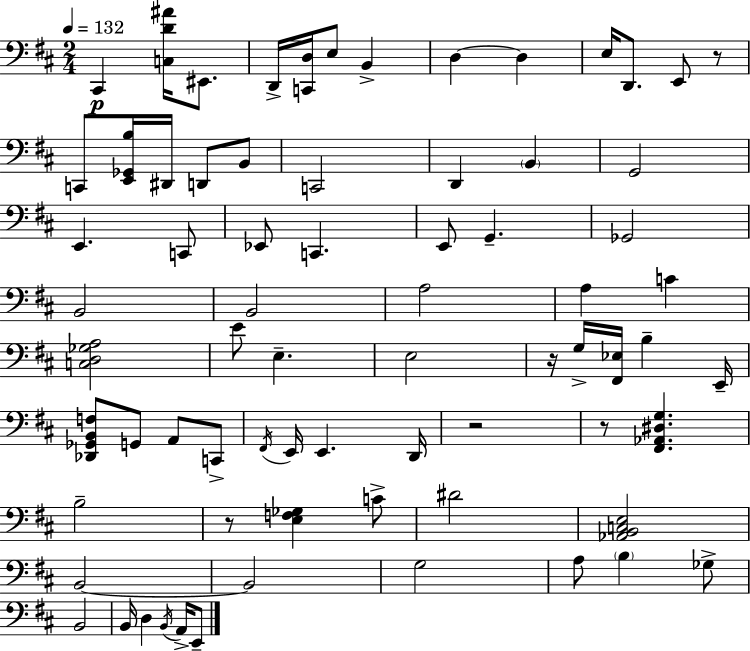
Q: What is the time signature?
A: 2/4